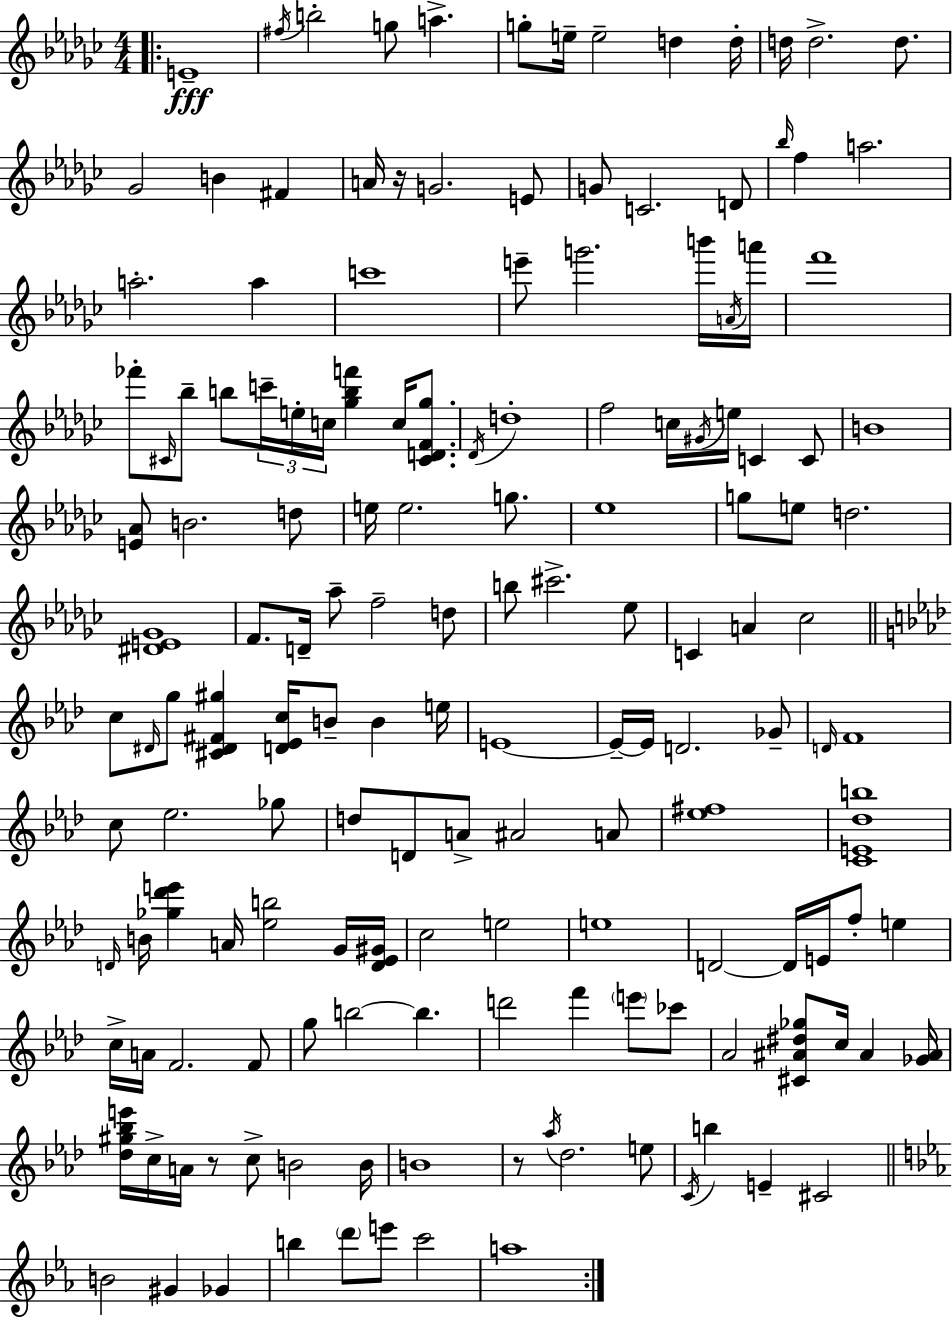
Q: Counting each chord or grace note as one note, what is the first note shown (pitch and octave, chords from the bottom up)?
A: E4